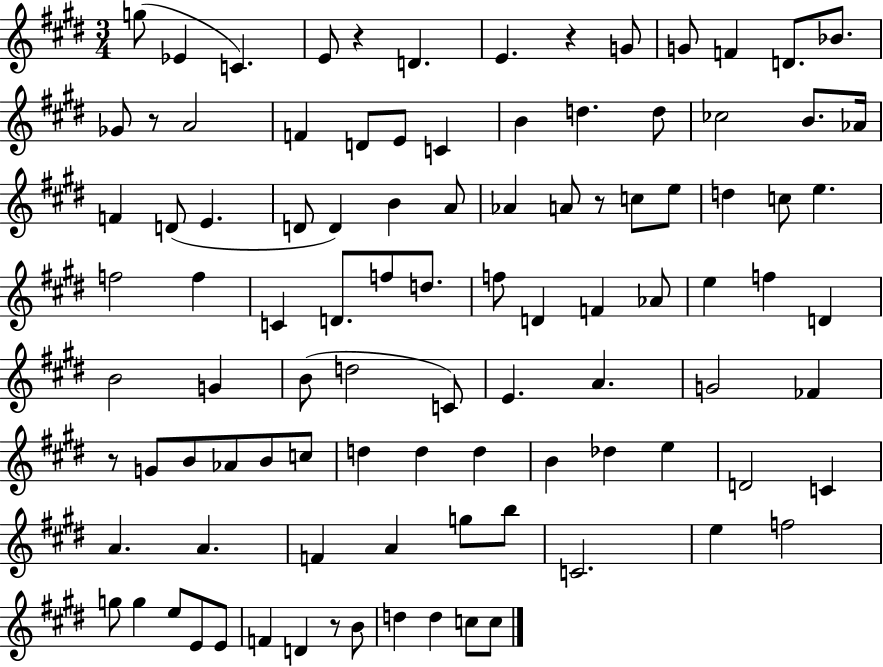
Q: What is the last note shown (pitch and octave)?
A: C5